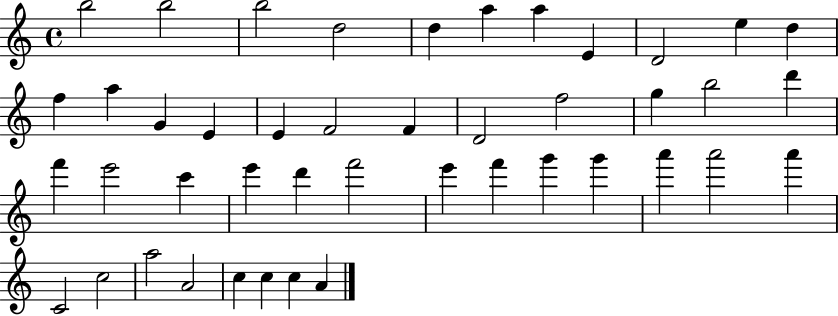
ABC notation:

X:1
T:
M:C
L:1/8
K:C
b4 b4 | b4 d4 | d2 a2 a2 E2 | D4 e2 d2 |
f2 a2 G2 E2 | E2 F4 F2 | D4 f4 | g2 b4 d'2 |
f'2 e'4 c'2 | e'2 d'2 f'4 | e'2 f'2 g'2 g'2 | a'2 a'4 a'2 |
C4 c4 | a4 A4 | c2 c2 c2 A2 |]